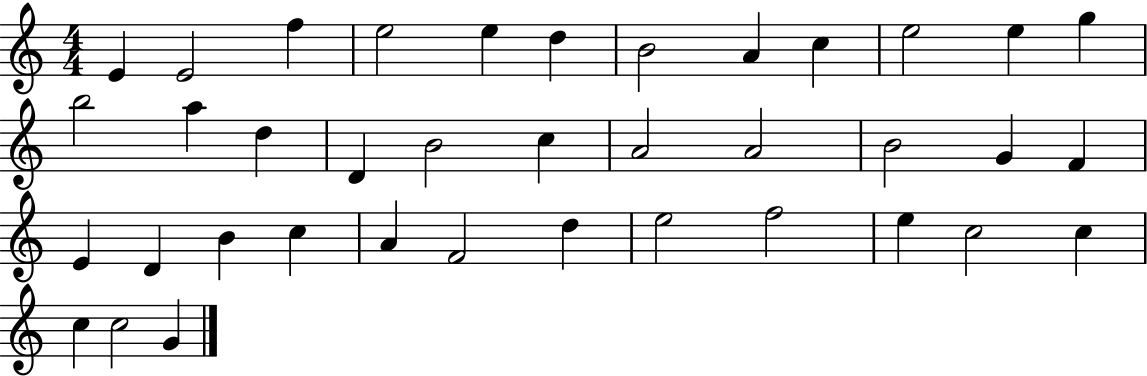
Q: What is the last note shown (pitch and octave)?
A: G4